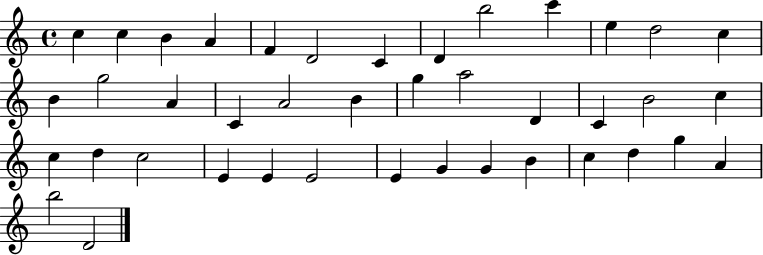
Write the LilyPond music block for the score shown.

{
  \clef treble
  \time 4/4
  \defaultTimeSignature
  \key c \major
  c''4 c''4 b'4 a'4 | f'4 d'2 c'4 | d'4 b''2 c'''4 | e''4 d''2 c''4 | \break b'4 g''2 a'4 | c'4 a'2 b'4 | g''4 a''2 d'4 | c'4 b'2 c''4 | \break c''4 d''4 c''2 | e'4 e'4 e'2 | e'4 g'4 g'4 b'4 | c''4 d''4 g''4 a'4 | \break b''2 d'2 | \bar "|."
}